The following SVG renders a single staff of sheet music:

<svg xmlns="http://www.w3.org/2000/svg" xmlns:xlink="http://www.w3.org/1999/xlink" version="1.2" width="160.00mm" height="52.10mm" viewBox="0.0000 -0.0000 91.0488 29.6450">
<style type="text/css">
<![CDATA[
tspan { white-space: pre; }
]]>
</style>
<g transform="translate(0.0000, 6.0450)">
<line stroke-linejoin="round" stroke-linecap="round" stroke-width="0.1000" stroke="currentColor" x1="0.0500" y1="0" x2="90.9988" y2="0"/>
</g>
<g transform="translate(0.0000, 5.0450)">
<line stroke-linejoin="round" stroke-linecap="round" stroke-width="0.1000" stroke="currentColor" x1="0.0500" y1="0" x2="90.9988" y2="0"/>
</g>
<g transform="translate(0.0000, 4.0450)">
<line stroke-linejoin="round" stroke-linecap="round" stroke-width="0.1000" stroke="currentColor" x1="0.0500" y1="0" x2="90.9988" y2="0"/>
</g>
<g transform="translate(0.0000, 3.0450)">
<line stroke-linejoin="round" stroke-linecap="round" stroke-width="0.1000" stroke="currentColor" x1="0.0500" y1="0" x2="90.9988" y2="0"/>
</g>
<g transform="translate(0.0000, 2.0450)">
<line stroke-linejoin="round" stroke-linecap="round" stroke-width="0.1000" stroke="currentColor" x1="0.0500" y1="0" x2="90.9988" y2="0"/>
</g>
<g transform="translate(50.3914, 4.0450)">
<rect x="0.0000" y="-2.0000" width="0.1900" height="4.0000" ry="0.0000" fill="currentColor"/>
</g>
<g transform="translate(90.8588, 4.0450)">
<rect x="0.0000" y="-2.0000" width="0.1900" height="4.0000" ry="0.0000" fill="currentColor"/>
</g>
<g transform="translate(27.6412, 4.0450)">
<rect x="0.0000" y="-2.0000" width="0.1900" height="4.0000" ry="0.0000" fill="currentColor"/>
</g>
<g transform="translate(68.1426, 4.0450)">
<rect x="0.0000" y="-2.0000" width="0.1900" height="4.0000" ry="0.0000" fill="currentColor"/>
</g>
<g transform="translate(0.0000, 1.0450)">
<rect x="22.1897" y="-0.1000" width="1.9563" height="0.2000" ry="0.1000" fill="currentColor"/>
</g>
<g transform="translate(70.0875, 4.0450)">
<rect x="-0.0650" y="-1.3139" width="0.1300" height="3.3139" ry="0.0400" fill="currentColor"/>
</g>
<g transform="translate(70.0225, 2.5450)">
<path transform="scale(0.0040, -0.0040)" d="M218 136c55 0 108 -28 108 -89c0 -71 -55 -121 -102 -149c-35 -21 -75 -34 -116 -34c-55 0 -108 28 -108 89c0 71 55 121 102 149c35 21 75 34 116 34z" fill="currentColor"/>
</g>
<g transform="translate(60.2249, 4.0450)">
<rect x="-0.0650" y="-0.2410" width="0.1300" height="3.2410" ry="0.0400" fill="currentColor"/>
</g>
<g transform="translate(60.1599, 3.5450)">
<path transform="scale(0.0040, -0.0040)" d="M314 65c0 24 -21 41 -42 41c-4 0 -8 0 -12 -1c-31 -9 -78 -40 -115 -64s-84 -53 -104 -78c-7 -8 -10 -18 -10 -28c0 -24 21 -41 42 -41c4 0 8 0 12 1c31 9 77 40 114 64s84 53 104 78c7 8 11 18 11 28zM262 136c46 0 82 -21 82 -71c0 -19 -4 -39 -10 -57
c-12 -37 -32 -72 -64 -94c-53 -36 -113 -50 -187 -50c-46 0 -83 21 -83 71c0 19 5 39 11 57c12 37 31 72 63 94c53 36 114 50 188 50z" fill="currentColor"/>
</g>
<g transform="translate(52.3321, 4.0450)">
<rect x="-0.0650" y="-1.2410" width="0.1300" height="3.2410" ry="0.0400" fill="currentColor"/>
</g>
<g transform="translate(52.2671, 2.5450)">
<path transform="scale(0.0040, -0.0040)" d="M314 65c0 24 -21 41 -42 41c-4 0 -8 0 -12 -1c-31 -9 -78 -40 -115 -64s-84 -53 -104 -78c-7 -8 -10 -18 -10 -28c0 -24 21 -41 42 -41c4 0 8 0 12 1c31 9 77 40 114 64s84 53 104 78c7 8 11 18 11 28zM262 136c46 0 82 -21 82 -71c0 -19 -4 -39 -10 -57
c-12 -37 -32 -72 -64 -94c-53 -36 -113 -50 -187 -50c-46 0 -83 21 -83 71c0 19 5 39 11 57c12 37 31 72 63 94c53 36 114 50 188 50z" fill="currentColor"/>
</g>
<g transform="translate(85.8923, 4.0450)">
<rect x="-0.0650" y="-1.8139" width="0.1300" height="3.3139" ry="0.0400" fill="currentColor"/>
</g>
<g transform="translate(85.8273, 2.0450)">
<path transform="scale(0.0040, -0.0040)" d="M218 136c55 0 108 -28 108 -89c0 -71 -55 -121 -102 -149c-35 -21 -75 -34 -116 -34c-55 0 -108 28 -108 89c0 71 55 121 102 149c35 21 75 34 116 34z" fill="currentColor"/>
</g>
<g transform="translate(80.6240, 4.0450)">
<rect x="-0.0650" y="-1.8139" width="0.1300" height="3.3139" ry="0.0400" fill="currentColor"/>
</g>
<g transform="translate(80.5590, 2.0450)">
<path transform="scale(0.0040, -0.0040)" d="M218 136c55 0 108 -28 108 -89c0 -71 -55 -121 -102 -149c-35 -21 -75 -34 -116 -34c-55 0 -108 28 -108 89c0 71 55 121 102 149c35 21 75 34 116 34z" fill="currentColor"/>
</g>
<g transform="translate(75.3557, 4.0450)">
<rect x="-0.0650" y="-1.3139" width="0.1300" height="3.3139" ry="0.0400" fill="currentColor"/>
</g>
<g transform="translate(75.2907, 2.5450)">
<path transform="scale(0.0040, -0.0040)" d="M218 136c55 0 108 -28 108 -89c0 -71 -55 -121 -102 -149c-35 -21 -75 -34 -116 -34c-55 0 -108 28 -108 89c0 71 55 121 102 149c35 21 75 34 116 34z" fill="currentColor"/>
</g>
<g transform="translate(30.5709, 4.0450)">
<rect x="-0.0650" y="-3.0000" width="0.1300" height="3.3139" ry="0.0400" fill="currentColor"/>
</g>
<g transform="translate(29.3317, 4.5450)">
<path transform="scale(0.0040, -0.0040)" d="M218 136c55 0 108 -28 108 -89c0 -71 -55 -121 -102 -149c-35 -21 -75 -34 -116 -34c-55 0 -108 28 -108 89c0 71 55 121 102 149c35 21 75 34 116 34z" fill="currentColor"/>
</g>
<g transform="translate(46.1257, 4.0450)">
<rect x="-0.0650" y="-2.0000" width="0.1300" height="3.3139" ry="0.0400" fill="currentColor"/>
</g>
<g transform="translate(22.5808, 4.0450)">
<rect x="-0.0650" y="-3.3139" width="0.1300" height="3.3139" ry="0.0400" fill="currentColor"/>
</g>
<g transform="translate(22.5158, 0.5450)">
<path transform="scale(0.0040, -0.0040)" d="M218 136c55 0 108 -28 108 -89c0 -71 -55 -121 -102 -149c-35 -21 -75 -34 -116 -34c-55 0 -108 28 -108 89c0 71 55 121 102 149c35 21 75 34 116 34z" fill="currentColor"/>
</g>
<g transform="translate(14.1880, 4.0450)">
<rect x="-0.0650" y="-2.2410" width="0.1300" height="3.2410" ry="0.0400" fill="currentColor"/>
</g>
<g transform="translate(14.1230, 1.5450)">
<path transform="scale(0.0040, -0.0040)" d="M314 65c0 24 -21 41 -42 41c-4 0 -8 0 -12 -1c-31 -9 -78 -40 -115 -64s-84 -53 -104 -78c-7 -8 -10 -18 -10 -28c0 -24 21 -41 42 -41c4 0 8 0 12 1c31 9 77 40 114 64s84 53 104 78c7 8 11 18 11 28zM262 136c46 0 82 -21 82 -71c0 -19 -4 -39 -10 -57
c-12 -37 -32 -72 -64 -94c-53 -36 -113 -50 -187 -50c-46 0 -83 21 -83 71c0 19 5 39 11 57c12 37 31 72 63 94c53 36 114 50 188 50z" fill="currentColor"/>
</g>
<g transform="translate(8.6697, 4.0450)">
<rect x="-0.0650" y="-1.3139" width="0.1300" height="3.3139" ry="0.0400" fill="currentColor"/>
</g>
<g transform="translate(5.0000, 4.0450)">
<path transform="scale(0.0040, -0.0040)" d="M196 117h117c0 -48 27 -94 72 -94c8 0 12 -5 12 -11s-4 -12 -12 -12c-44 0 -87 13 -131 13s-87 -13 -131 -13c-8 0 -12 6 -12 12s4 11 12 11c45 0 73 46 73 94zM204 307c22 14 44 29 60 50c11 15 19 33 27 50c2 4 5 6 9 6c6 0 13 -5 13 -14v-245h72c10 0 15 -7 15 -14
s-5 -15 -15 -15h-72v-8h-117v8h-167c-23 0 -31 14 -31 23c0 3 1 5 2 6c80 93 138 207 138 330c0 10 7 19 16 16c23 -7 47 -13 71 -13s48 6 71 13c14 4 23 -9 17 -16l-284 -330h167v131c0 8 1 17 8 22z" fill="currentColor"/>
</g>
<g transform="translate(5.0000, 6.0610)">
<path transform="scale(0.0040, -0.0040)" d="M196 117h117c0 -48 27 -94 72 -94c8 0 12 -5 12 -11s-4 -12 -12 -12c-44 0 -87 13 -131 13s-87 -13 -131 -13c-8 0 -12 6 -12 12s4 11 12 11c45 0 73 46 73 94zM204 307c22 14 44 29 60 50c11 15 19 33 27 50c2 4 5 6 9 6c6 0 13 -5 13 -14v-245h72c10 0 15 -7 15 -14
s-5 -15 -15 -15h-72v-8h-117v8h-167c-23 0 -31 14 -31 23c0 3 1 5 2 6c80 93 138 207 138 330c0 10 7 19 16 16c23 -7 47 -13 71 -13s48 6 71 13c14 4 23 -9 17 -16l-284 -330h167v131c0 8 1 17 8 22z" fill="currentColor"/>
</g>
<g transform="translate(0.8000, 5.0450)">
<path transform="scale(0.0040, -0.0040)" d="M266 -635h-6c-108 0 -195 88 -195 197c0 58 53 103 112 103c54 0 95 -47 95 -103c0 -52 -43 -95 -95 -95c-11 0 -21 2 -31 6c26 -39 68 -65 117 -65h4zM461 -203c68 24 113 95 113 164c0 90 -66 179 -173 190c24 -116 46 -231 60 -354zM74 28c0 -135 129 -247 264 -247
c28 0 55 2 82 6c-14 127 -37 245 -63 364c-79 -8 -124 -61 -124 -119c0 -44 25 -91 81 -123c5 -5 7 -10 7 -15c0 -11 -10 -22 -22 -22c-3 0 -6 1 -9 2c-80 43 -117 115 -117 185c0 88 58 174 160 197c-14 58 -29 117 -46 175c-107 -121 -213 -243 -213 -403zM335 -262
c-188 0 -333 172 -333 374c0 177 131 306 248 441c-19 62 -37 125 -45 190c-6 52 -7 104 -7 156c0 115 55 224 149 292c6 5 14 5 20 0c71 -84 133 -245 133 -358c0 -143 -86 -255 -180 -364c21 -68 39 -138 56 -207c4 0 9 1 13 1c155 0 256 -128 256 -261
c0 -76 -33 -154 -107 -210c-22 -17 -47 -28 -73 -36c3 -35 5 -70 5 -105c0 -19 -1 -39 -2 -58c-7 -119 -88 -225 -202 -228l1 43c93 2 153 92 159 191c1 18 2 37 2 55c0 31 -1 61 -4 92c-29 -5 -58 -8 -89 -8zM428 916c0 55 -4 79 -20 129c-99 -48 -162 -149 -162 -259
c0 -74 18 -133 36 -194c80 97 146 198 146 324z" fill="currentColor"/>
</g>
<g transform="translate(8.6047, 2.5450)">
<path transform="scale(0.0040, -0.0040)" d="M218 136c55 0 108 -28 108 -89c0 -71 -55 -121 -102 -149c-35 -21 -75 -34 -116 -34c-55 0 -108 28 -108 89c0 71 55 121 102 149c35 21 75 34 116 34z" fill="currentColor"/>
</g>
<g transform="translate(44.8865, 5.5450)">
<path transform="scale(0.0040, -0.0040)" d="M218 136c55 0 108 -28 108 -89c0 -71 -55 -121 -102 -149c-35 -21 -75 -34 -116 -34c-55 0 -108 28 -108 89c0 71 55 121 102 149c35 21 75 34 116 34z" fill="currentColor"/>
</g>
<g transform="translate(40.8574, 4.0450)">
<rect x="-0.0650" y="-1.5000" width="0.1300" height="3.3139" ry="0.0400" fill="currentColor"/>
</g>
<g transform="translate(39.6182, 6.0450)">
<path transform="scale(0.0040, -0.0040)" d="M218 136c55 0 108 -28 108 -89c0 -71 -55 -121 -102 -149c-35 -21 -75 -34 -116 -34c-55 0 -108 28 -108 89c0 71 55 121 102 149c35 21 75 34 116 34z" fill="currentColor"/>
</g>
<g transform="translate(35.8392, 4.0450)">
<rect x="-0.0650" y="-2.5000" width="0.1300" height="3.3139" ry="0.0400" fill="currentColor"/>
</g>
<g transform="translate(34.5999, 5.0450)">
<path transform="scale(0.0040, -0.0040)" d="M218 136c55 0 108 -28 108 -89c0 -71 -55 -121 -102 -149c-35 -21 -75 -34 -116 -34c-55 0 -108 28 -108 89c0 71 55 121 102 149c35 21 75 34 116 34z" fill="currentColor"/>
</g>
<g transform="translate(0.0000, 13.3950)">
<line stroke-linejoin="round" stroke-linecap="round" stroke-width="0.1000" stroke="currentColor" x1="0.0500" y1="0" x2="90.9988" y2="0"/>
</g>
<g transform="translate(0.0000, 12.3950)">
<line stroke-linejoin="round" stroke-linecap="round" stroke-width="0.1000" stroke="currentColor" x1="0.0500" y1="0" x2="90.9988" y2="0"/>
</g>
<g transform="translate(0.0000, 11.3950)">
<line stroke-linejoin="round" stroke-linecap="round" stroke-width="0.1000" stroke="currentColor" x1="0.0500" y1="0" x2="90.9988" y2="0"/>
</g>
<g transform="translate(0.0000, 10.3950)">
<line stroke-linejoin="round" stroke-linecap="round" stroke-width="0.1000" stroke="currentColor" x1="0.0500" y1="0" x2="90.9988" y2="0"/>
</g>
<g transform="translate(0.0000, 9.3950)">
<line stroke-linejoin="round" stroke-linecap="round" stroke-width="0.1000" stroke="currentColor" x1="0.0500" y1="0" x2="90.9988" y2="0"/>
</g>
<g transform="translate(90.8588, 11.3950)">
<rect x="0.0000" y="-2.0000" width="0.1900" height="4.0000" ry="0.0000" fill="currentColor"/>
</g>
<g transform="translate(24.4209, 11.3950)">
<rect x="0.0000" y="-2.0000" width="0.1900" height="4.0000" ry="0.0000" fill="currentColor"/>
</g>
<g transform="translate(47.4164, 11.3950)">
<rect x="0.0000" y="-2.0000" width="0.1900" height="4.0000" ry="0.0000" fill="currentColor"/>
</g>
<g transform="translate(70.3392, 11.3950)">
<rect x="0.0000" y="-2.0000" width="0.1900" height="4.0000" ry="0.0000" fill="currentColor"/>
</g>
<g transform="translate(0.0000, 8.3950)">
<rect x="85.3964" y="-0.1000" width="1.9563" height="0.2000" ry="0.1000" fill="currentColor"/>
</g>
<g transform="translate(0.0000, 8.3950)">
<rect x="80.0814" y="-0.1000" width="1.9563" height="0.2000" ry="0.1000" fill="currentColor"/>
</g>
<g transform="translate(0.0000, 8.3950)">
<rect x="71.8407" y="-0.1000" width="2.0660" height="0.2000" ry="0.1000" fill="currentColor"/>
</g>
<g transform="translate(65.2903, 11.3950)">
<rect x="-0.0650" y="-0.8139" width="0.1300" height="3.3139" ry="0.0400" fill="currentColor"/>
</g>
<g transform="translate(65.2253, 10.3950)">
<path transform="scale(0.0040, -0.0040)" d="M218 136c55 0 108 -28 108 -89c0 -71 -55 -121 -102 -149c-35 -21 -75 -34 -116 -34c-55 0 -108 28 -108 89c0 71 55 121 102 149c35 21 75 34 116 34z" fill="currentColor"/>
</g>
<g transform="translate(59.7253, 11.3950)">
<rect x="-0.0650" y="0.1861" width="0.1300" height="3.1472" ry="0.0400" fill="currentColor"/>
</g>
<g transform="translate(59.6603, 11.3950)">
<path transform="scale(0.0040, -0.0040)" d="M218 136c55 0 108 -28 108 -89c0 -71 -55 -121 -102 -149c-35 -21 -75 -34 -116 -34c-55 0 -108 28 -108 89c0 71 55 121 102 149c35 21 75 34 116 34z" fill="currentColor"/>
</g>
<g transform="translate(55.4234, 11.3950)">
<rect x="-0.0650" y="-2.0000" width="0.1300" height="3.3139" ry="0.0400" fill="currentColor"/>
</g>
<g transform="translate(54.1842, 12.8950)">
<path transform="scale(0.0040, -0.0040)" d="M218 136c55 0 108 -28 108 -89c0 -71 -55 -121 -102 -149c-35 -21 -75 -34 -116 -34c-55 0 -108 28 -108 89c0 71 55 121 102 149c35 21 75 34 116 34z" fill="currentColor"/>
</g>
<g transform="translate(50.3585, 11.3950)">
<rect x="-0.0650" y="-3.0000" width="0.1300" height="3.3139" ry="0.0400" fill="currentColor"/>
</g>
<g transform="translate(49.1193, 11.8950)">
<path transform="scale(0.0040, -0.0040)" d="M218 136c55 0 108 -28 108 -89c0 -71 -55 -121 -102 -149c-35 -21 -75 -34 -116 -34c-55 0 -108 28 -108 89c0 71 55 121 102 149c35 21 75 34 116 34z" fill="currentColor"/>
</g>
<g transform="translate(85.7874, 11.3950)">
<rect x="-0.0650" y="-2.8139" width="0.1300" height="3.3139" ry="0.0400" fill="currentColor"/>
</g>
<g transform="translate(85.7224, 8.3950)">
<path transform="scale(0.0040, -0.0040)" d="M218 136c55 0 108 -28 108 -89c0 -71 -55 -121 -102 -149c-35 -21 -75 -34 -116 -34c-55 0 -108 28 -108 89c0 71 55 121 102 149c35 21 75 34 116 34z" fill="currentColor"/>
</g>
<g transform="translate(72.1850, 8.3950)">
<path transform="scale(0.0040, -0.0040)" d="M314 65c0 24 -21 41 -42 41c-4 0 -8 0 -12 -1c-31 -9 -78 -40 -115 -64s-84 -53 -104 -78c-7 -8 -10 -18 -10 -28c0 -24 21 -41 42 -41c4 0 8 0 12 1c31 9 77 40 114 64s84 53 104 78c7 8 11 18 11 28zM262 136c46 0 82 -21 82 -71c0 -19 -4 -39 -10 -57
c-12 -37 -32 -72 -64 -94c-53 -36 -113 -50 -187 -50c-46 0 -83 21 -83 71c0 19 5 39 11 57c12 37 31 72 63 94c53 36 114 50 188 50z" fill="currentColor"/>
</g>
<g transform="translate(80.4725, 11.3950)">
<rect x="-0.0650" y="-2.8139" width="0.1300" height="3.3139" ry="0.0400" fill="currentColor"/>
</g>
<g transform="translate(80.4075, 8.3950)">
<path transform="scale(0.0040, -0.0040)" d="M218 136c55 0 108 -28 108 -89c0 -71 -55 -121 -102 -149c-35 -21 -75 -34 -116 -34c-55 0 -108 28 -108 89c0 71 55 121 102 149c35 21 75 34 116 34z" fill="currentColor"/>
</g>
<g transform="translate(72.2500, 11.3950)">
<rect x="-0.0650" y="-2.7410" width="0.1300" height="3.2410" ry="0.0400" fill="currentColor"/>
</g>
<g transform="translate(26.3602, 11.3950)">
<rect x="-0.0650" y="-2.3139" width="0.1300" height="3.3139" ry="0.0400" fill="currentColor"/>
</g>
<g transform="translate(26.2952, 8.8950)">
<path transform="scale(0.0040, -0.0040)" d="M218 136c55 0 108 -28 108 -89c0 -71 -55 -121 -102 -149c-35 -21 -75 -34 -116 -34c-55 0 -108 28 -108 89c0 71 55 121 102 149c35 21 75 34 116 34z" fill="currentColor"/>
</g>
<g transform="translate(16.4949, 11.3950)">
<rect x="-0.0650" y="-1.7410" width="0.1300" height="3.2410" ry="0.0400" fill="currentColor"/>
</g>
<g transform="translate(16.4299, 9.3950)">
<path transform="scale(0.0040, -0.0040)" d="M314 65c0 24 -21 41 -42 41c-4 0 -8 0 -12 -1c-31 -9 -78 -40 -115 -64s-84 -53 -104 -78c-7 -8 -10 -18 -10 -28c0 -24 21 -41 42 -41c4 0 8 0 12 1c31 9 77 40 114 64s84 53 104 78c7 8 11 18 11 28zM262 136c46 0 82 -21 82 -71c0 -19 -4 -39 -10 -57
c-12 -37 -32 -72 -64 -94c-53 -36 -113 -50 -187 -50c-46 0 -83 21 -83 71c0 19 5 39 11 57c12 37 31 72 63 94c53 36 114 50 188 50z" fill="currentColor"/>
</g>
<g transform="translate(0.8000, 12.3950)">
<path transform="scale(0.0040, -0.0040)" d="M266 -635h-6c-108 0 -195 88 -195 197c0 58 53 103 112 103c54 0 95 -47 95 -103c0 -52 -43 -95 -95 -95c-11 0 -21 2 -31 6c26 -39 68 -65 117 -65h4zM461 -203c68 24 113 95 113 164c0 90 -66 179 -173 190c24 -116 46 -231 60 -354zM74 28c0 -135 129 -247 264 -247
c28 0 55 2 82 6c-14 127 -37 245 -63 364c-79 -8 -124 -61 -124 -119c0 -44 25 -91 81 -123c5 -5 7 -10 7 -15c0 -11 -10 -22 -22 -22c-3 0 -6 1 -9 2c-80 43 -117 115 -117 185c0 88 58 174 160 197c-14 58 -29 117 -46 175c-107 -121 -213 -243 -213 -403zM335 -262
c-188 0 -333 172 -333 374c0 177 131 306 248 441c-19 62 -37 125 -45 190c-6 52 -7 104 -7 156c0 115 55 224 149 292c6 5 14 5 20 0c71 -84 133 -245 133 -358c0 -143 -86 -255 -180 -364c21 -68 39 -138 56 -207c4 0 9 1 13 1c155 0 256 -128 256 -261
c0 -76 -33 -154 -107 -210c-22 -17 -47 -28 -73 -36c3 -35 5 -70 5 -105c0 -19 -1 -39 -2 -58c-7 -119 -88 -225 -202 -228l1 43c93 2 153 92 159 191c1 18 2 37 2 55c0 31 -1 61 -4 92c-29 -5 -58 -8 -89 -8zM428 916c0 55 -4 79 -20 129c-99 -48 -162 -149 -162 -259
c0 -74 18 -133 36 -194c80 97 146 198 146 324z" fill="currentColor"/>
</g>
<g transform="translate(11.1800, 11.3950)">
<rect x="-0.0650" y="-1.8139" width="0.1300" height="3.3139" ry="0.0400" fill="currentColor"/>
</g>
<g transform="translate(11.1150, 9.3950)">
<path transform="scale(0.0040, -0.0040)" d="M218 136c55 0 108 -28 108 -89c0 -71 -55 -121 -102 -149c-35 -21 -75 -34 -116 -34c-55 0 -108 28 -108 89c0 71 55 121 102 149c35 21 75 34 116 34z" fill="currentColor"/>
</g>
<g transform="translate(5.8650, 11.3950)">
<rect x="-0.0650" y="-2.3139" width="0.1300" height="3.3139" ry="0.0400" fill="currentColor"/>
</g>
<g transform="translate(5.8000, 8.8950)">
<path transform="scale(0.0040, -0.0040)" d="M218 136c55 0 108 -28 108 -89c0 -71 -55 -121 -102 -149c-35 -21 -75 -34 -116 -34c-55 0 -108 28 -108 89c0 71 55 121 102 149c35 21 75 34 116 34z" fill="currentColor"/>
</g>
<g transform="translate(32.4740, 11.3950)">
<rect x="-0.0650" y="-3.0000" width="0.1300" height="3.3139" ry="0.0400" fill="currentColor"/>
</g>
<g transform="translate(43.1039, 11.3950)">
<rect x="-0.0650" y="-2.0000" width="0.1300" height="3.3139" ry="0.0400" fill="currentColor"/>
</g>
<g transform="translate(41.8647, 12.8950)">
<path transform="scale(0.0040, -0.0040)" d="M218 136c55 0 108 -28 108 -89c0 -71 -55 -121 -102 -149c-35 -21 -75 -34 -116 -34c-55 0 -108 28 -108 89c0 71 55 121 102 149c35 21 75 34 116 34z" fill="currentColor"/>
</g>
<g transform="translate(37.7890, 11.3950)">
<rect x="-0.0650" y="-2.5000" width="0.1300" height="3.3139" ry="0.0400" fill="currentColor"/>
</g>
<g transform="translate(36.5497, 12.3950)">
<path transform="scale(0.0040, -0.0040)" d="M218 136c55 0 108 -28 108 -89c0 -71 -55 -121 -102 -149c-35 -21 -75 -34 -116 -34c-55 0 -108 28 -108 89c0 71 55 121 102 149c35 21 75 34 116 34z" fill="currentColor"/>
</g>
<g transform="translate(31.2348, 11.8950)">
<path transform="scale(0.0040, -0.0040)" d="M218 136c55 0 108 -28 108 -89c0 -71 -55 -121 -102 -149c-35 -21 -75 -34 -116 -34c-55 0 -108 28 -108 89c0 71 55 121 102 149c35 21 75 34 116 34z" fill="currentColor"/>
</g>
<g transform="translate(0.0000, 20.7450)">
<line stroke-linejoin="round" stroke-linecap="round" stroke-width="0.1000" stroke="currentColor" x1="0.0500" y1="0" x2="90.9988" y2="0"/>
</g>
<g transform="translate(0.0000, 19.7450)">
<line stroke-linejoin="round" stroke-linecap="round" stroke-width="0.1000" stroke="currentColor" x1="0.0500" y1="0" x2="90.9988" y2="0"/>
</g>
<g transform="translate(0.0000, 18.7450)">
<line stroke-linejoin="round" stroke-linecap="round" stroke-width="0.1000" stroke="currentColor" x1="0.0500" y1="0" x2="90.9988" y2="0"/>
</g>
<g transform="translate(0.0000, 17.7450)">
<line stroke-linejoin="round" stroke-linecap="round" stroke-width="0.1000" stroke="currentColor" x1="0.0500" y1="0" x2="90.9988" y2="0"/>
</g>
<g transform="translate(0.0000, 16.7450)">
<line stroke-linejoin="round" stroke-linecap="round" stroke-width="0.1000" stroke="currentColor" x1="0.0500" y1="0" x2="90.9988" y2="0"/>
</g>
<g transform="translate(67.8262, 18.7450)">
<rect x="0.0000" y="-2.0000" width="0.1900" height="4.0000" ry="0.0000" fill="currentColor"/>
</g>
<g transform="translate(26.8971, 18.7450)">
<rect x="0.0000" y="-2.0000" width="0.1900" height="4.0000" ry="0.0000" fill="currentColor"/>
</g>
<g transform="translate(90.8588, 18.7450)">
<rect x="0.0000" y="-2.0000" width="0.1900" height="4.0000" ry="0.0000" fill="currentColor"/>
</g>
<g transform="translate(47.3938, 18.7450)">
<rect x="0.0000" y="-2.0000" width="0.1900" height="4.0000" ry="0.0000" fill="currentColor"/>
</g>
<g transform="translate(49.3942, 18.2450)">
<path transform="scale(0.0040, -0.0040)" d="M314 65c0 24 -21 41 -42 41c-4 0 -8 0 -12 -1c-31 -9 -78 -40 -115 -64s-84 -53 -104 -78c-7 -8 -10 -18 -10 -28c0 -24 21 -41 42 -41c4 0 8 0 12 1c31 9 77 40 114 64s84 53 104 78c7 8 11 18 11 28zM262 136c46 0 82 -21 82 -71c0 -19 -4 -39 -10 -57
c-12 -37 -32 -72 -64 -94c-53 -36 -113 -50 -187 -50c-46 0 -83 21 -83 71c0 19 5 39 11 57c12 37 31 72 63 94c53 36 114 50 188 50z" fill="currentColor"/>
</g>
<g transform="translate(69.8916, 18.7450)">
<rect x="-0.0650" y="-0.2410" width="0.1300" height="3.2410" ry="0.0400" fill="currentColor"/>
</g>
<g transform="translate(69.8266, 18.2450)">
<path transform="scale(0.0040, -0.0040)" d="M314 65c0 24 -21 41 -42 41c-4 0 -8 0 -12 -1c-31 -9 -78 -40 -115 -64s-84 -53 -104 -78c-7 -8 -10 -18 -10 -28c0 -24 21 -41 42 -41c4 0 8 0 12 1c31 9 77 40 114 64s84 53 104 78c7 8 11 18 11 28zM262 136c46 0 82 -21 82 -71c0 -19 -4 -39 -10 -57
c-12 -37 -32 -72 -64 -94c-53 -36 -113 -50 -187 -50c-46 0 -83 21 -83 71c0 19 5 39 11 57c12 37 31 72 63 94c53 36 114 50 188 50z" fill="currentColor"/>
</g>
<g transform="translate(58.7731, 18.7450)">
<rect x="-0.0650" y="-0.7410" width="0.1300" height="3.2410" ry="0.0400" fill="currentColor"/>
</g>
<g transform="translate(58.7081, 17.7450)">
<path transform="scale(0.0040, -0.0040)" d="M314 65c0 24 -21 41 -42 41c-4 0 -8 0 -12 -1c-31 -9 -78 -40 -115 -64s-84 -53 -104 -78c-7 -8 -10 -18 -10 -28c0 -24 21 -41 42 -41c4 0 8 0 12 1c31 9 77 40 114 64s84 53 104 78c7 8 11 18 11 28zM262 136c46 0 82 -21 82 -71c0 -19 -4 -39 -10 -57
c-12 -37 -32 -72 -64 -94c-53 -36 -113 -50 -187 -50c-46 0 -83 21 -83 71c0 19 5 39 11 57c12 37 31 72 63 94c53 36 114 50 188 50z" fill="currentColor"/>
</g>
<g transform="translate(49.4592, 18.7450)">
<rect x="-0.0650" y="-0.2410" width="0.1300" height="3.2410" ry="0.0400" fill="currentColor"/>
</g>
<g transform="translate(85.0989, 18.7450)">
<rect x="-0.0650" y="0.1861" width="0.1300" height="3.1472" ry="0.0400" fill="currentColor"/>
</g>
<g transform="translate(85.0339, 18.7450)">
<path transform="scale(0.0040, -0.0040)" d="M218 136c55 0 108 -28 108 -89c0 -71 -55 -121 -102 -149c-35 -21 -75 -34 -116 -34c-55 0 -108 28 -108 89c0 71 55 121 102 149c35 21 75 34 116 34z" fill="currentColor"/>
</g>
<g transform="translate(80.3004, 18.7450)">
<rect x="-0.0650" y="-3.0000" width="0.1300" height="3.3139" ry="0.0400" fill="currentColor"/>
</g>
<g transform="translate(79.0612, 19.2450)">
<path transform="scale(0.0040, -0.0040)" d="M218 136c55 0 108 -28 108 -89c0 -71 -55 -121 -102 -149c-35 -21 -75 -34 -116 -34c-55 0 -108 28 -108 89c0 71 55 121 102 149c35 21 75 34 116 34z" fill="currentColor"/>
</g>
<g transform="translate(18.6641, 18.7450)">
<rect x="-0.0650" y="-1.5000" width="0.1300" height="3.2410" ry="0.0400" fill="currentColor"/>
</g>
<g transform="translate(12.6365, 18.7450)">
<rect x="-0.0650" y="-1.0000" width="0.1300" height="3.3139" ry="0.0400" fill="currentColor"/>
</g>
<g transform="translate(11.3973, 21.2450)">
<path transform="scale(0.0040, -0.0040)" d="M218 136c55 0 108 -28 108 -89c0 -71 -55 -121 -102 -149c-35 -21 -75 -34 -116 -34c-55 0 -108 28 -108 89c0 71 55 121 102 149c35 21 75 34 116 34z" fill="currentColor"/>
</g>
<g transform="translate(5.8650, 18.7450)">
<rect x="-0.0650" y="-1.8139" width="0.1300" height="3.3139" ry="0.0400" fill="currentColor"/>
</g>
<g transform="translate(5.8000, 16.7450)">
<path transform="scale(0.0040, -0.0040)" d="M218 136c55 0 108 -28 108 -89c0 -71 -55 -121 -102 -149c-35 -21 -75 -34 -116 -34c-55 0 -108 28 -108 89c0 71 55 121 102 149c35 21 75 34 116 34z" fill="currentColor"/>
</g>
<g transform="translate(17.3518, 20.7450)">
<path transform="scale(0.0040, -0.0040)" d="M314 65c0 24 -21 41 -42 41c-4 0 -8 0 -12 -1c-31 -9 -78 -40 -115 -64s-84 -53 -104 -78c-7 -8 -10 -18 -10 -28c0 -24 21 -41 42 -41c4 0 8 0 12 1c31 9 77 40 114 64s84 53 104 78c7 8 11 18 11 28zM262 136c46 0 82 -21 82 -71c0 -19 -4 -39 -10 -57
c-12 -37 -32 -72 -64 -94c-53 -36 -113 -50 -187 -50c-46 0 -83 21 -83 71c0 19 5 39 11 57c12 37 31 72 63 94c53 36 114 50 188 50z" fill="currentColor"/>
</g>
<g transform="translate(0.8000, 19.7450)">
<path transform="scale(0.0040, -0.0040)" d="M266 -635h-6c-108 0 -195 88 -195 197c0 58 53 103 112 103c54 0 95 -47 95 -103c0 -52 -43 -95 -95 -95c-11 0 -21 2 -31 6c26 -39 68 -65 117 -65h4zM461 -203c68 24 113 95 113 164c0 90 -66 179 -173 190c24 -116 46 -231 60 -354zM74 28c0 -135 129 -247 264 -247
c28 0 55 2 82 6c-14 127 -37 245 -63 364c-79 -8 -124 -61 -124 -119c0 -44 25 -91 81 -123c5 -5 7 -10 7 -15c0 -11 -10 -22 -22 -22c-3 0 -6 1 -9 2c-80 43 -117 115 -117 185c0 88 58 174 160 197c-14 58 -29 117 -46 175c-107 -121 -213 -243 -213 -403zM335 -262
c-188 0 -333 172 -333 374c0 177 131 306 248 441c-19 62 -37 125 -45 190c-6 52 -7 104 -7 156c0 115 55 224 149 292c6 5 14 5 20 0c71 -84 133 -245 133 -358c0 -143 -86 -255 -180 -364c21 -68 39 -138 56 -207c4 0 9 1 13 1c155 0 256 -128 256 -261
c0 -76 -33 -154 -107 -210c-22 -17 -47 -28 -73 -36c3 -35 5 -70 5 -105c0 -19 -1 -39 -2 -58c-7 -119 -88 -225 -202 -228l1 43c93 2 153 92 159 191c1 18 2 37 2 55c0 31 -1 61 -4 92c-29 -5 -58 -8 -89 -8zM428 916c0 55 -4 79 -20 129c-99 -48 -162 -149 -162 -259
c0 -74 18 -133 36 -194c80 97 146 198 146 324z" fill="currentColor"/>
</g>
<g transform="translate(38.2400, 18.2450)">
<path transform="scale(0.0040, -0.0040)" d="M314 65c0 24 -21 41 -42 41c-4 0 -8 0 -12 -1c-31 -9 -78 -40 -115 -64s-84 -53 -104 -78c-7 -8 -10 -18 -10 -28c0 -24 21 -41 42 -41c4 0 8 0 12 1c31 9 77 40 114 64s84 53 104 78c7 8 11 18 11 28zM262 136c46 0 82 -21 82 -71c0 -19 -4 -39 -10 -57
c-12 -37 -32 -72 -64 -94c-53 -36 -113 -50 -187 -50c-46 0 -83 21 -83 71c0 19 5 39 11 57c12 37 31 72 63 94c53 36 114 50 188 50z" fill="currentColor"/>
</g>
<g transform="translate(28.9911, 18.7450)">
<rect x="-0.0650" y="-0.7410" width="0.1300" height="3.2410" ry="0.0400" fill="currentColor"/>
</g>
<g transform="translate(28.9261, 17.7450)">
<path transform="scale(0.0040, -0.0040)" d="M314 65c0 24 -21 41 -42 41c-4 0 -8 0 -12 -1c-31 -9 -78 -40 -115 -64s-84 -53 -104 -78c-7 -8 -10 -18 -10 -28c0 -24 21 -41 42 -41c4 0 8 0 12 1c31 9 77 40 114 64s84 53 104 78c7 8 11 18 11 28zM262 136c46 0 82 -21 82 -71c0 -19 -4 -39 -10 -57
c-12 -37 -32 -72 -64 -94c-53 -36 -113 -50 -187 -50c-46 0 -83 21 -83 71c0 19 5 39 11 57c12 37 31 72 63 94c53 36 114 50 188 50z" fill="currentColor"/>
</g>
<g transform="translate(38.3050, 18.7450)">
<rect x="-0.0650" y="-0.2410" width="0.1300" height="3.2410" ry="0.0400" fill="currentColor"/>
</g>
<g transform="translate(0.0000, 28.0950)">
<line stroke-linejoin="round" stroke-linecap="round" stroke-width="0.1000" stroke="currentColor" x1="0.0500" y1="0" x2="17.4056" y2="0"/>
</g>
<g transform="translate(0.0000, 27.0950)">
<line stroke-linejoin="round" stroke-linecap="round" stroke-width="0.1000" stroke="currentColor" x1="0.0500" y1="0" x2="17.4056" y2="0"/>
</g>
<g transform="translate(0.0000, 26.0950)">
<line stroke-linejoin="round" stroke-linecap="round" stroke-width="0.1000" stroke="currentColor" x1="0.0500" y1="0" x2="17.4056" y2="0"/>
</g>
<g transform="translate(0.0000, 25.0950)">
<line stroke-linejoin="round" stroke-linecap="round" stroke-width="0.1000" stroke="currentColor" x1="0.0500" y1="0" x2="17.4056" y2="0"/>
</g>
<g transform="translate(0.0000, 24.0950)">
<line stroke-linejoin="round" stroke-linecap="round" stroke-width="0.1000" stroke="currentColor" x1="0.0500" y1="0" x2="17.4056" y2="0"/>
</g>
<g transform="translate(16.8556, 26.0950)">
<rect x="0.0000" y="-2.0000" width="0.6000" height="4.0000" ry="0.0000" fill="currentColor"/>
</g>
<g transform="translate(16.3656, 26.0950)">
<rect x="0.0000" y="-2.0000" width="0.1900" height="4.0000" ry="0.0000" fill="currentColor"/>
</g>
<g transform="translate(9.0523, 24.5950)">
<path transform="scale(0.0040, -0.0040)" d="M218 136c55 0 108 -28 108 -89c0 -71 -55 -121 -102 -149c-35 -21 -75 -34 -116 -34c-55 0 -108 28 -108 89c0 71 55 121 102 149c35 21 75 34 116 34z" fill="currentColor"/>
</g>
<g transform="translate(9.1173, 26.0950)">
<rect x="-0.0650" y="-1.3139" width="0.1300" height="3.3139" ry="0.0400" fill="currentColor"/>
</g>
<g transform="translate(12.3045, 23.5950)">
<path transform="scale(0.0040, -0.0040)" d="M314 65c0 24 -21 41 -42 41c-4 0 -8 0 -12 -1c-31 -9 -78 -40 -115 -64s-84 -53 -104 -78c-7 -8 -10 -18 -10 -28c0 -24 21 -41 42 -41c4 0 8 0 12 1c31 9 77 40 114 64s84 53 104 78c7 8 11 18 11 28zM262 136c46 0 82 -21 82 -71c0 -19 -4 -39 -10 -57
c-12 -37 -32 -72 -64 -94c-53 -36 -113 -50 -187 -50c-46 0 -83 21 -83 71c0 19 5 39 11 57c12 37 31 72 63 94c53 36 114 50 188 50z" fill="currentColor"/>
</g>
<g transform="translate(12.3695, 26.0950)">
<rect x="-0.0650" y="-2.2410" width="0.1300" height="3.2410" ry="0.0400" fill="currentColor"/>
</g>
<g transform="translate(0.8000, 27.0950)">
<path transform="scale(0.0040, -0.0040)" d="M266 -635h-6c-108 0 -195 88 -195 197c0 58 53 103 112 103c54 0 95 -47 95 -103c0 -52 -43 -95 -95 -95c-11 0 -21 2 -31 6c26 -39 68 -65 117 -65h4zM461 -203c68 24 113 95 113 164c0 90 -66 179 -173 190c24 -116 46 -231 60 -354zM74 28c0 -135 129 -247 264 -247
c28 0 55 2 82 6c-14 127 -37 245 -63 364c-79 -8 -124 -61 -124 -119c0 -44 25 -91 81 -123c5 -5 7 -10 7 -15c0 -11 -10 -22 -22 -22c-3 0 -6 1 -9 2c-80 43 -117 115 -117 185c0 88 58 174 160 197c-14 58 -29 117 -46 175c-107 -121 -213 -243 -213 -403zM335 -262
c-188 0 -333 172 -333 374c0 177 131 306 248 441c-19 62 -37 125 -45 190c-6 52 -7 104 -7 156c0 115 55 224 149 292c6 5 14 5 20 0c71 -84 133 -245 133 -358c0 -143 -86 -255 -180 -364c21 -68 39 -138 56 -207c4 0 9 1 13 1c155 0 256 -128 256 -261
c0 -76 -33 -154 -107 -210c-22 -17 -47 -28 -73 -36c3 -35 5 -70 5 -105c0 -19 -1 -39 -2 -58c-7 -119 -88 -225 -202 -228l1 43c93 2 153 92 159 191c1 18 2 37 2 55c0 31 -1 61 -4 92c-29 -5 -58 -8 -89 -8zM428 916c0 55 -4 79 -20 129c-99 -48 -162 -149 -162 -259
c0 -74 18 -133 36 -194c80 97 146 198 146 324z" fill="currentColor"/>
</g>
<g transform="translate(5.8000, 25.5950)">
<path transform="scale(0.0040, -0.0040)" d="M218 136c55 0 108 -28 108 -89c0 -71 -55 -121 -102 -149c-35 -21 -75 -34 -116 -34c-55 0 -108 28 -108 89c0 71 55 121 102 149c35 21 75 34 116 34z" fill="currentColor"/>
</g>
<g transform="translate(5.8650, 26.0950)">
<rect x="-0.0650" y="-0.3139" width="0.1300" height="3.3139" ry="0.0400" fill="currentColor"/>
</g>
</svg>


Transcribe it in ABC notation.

X:1
T:
M:4/4
L:1/8
K:C
e2 g4 b2 | A2 G2 E2 F2 | e4 c4 | e2 e2 f2 f2 |
g2 f2 f4 | g2 A2 G2 F2 | A2 F2 B2 d2 | a4 a2 a2 |
f2 D2 E4 | d4 c4 | c4 d4 | c4 A2 B2 |
c2 e2 g4 |]